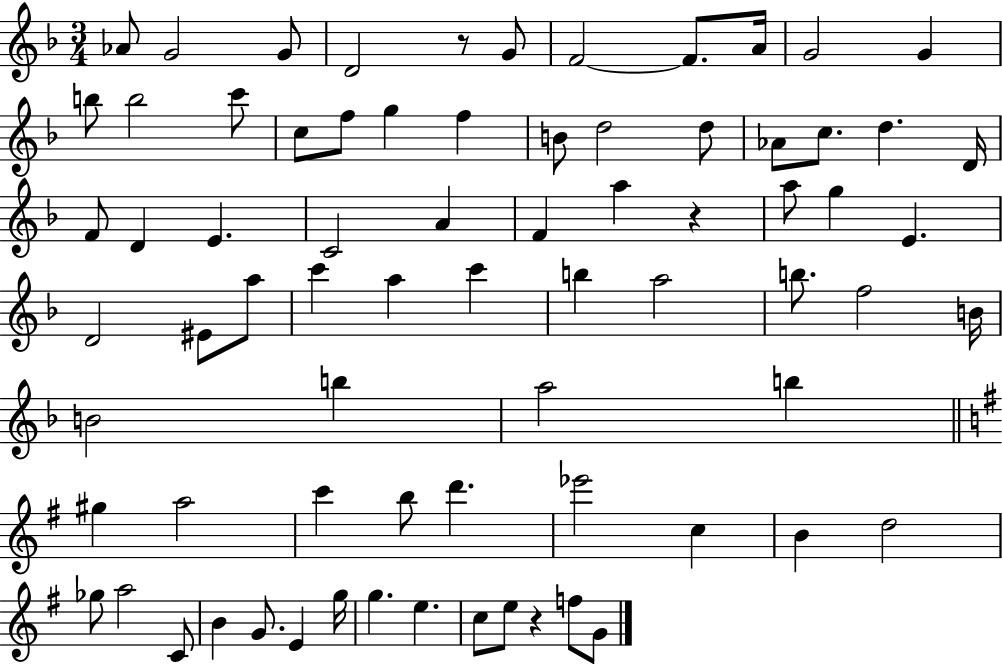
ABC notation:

X:1
T:
M:3/4
L:1/8
K:F
_A G4 G | D4 z G | F4- F3/2 A/2 | G4 G2 |
=b =b4 c' | c f g2 f2 | =B d4 d | _A c3/2 d3 D/2 |
F D2 E3 | C4 A2 | F2 a2 z2 | a g2 E3 |
D4 ^E a | c'2 a2 c'2 | =b2 a4 | =b3/2 f4 =B/2 |
=B4 =b2 | a4 =b2 ||
K:G
^g2 a4 | c'2 b d'3 | _e'4 c2 | B2 d4 |
_g a4 C | B2 G3/2 E2 g/2 | g3 e3 | c e z2 =f G |]